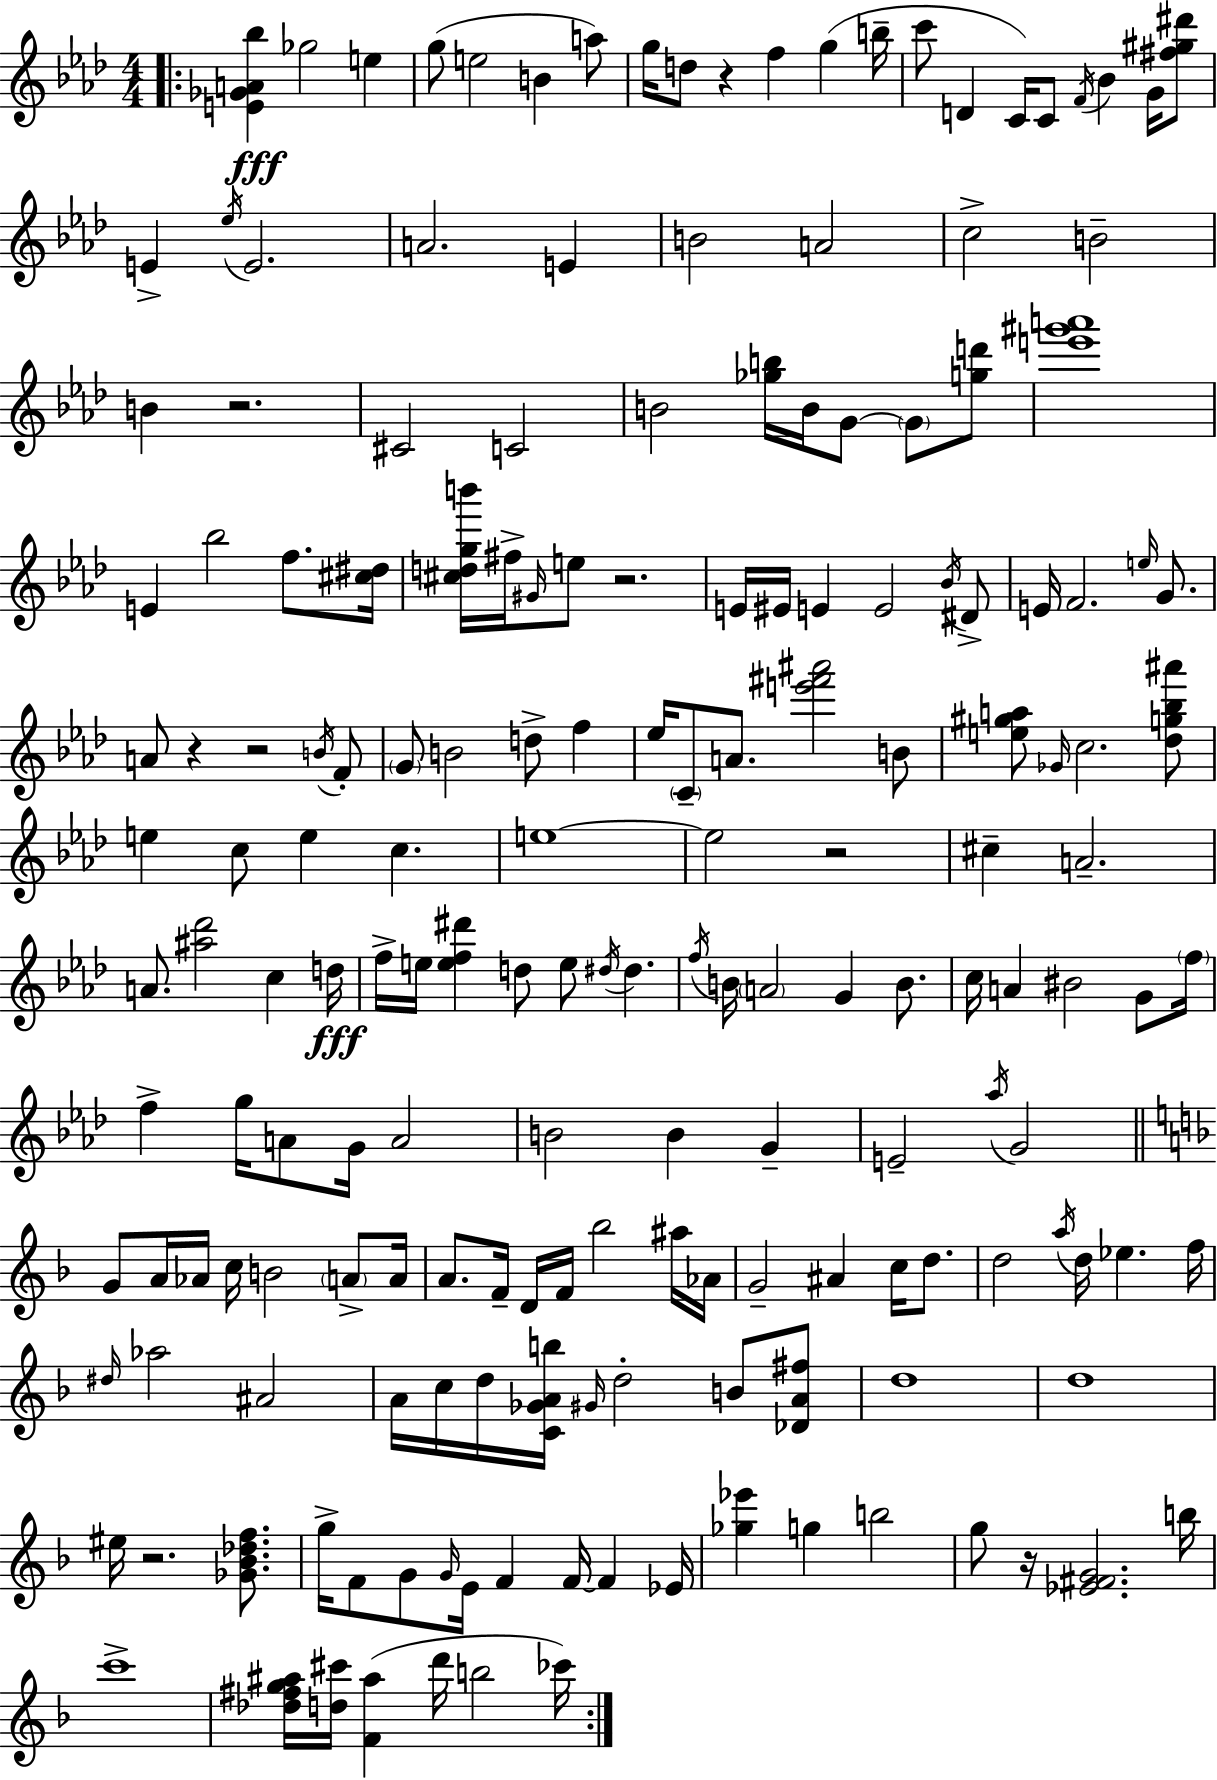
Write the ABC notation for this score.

X:1
T:
M:4/4
L:1/8
K:Fm
|: !fff![=E_G=Ab]2 _g4 =e2 | (g =e4 =B2 =a) | g/2 =d z2 f2 (g2 !tenuto!=b/2 | c' =D2 C/2) C {/F/2} B2 G/2 [^f^g^d'] |
!accent!=E2 {/_e/2} =E6 | =A6 =E2 | =B4 =A4 | !accent!c4 !tenuto!=B4 |
=B2 z6 | ^C4 =C4 | =B4 [_g=b]/2 =B/2 =G- =G [=g=d'] | [=e'^g'=a']8 |
=E2 b4 f3/2 [^c^d]/2 | [^c=dg=b']/2 !accent!^f/2 {^G/2} =e z6 | =E/2 ^E/2 =E2 =E4 {/B/2} !accent!^D | =E/2 F6 {=e/2} G3/2 |
=A z2 z4 {/=B/2} .F | G =B4 !accent!=d f2 | e/2 !tenuto!C =A3/2 [=e'^f'^a']4 =B | [=e^g=a] {_G/2} c6 [d=gb^a'] |
=e2 c =e2 c3 | =e8- | =e4 z4 | !tenuto!^c2 !tenuto!=A6 |
=A3/2 [^ad']4 c2 !fff!=d/2 | !accent!f/2 =e/2 [=ef^d']2 =d =e {/^d/2} ^d3 | {/f/2} =B/2 =A4 G2 =B3/2 | c/2 =A2 ^B4 G f/2 |
!accent!f2 g/2 =A G/2 =A4 | =B4 =B2 !tenuto!G2 | !tenuto!=E4 {/a/2} G4 ||
K:Dm
G A/2 _A/2 c/2 =B4 !accent!=A =A/2 | A3/2 !tenuto!F/2 D/2 F/2 b4 ^a/2 _A/2 | !tenuto!G4 ^A2 c/2 d3/2 | d4 {/a/2} d/2 _e3 f/2 |
{^d/2} _a4 ^A4 | A/2 c/2 d/2 [C_GA=b]/2 {^G/2} .d4 =B [_DA^f] | d8 | d8 |
^e/2 z6 [_GB_df]3/2 | !accent!g/2 F G {G/2} E/2 F2 F/2- F2 _E/2 | [_g_e']2 =g2 =b4 | g z/2 [_E^FG]6 =b/2 |
!accent!c'8 | [_d^fg^a]/2 [=d^c']/2 ([=F^a]2 =d'/2 =b4 _c'/2) :|